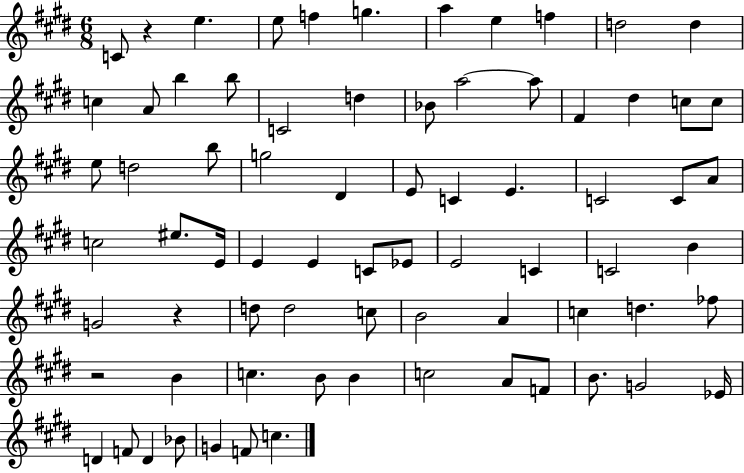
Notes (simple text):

C4/e R/q E5/q. E5/e F5/q G5/q. A5/q E5/q F5/q D5/h D5/q C5/q A4/e B5/q B5/e C4/h D5/q Bb4/e A5/h A5/e F#4/q D#5/q C5/e C5/e E5/e D5/h B5/e G5/h D#4/q E4/e C4/q E4/q. C4/h C4/e A4/e C5/h E#5/e. E4/s E4/q E4/q C4/e Eb4/e E4/h C4/q C4/h B4/q G4/h R/q D5/e D5/h C5/e B4/h A4/q C5/q D5/q. Fb5/e R/h B4/q C5/q. B4/e B4/q C5/h A4/e F4/e B4/e. G4/h Eb4/s D4/q F4/e D4/q Bb4/e G4/q F4/e C5/q.